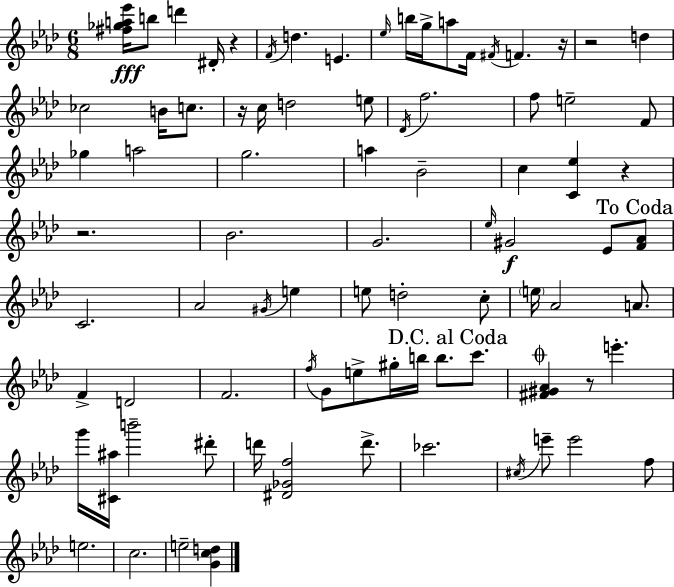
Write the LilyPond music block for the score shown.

{
  \clef treble
  \numericTimeSignature
  \time 6/8
  \key f \minor
  <fis'' ges'' a'' ees'''>16\fff b''8 d'''4 dis'16-. r4 | \acciaccatura { f'16 } d''4. e'4. | \grace { ees''16 } b''16 g''16-> a''8 f'16 \acciaccatura { fis'16 } f'4. r16 | r2 d''4 | \break ces''2 b'16 c''8. | r16 c''16 d''2 e''8 | \acciaccatura { des'16 } f''2. | f''8 e''2-- f'8 | \break ges''4 a''2 | g''2. | a''4 bes'2-- | c''4 <c' ees''>4 r4 | \break r2. | bes'2. | g'2. | \grace { ees''16 } gis'2\f ees'8 <f' aes'>8 | \break \once \override Score.RehearsalMark.break-visibility = #begin-of-line-invisible \once \override Score.RehearsalMark.self-alignment-X = #RIGHT \mark "To Coda" c'2. | aes'2 \acciaccatura { gis'16 } e''4 | e''8 d''2-. c''8-. | \parenthesize e''16 aes'2 a'8. | \break f'4-> d'2 | f'2. | \acciaccatura { f''16 } g'8 e''8-> gis''16-. b''16 b''8. c'''8. | \once \override Score.RehearsalMark.break-visibility = #begin-of-line-invisible \once \override Score.RehearsalMark.self-alignment-X = #RIGHT \mark "D.C. al Coda" <>^\markup { \musicglyph "scripts.coda" } <fis' gis' aes'>4 r8 e'''4.-. | \break g'''16 <cis' ais''>16 b'''2-- dis'''8-. | d'''16 <dis' ges' f''>2 d'''8.-> | ces'''2. | \acciaccatura { cis''16 } e'''8-- e'''2 f''8 | \break e''2. | c''2. | e''2-- <g' c'' d''>4 | \bar "|."
}